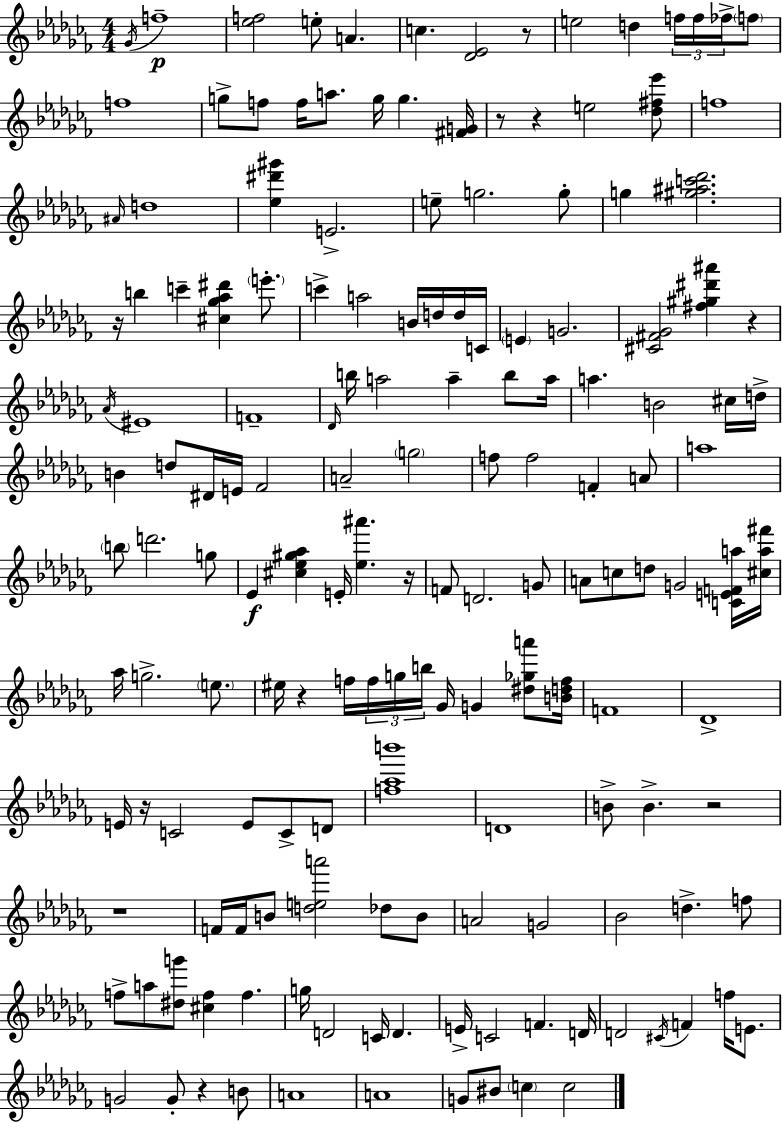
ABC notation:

X:1
T:
M:4/4
L:1/8
K:Abm
{/G/2} !p!!tenuto!=f8 | [e=f]4 .=e =A3 | =c3 [DE]4 z | =e4 =d2 (3=f/2 =f/2 !accent!_f/2 =f |
=f8 | !accent!=g =f =f/2 =a3/2 =g/2 =g3 [^F=G]/2 | z z2 =e4 [d^f_e'] | =f8 |
{^A/2} =d8 | [e^d'^g']2 !accent!=E6 | !tenuto!=e =g6 .=g | =g2 [^g^a=c'd']6 |
z/2 =b2 !tenuto!=c'2 [^cga^d']2 .=e'3/2 | !accent!=c'2 =a4 =B/2 =d/2 =d/2 =C/2 | =E2 =G6 | [^C^FG]4 [^f^g^d'^a']2 z2 |
{/A/2} ^E8 | !tenuto!=F8 | {D/2} =b/2 =a4 !tenuto!=a2 =b =a/2 | =a3 =B4 ^c/2 !accent!=d/2 |
=B2 =d ^D/2 =E/2 F4 | !tenuto!=A4 =g4 | =f =f4 .=F2 =A | =a8 |
=b =d'6 =g | !f!E2 [^ce^ga]2 .=E/2 [_e^a']3 z/2 | =F =D6 =G | =A =c =d =G4 [=C=E=F=a]/2 [^c=a^f']/2 |
a/2 !accent!=g6 =e3/2 | ^e/2 z2 =f/2 (3=f/2 =g/2 =b/2 _G/2 =G2 [^d_g=a'] [=B=d=f]/2 | =F8 | !accent!D8 |
=E/2 z/2 =C4 =E !accent!=C =D | [=fa=b']8 | =D8 | !accent!=B !accent!=B3 z4 |
z8 | =F/2 =F/2 =B [=d=e=a']4 _d =B | =A4 =G4 | B4 !accent!=d3 =f |
!accent!=f =a [^d=g'] [^c=f]2 =f3 | =g/2 =D4 =C/2 =D3 | !accent!=E/2 =C4 =F3 =D/2 | =D4 {/^C/2} =F2 =f/2 =E3/2 |
=G4 .=G z2 =B | =A8 | =A8 | =G ^B =c2 =c4 |]